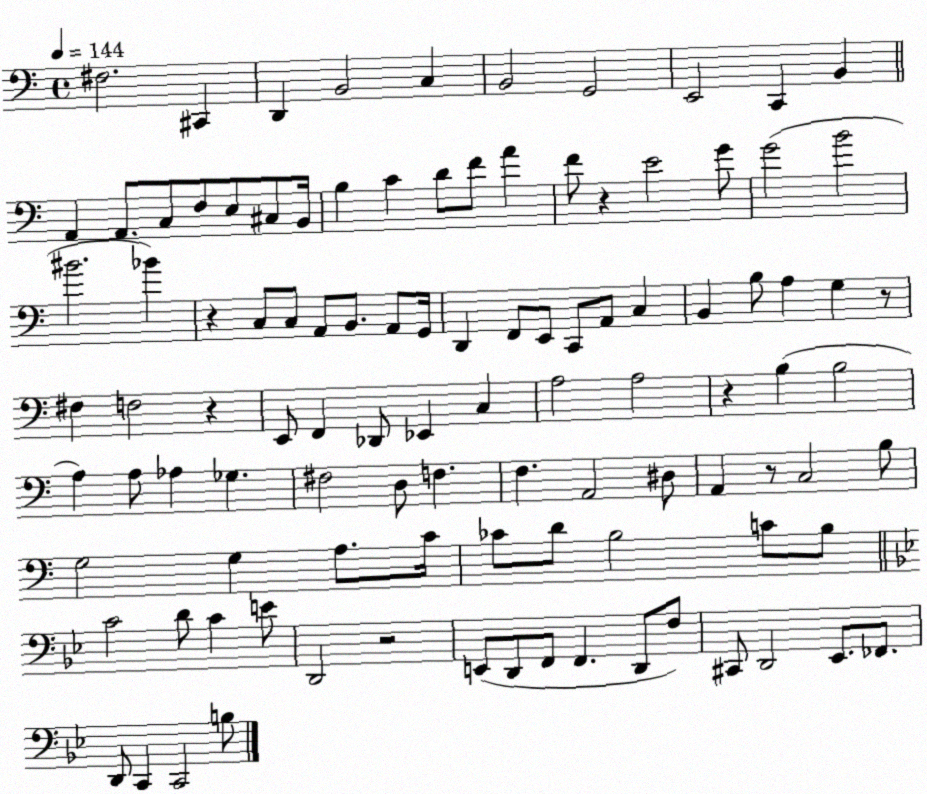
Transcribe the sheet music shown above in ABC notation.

X:1
T:
M:C
L:1/8
Q:1/4=144
K:C clef=bass
^F,6 ^C,,2 | D,,2 B,,4 C,2 | B,,4 G,,4 | E,,4 C,,2 B,,2 ||
K:Am clef=bass
A,,2 A,,3/2 C, F, E, ^C, B,,/2 | B,2 C2 D F A2 | F z2 E4 G | (G4 B4 |
^B6 _B2) | z2 C, C, A,, B,,3/2 A,, G,,/2 | D,,2 F,, E,, C,, A,, C,2 | B,,2 B, A,2 G,2 z |
^F,2 =F,4 z2 | E,, F,,2 _D,, _E,,2 C,2 | A,4 A,4 | z2 (B,2 B,4 |
A,2) A, _A,2 _G,3 | ^F,4 D, =F,3 | F,3 A,,4 ^D, | A,,2 z C,4 B, |
G,4 G,2 A,3/2 C/2 | _C D B,4 =C B, ||
K:Bb clef=bass
C4 D C2 =E | D,,4 z4 | (=E,, D,, F,, F,,3 D,, F,) | ^C,, D,,4 E,,3/2 _F,,3/2 |
D,, C,,2 C,,4 =B, |]